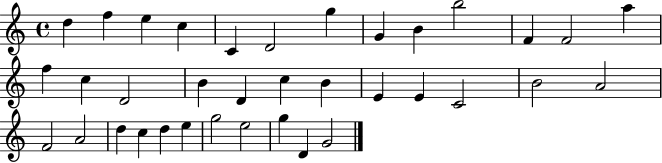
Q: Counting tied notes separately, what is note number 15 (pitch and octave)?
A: C5